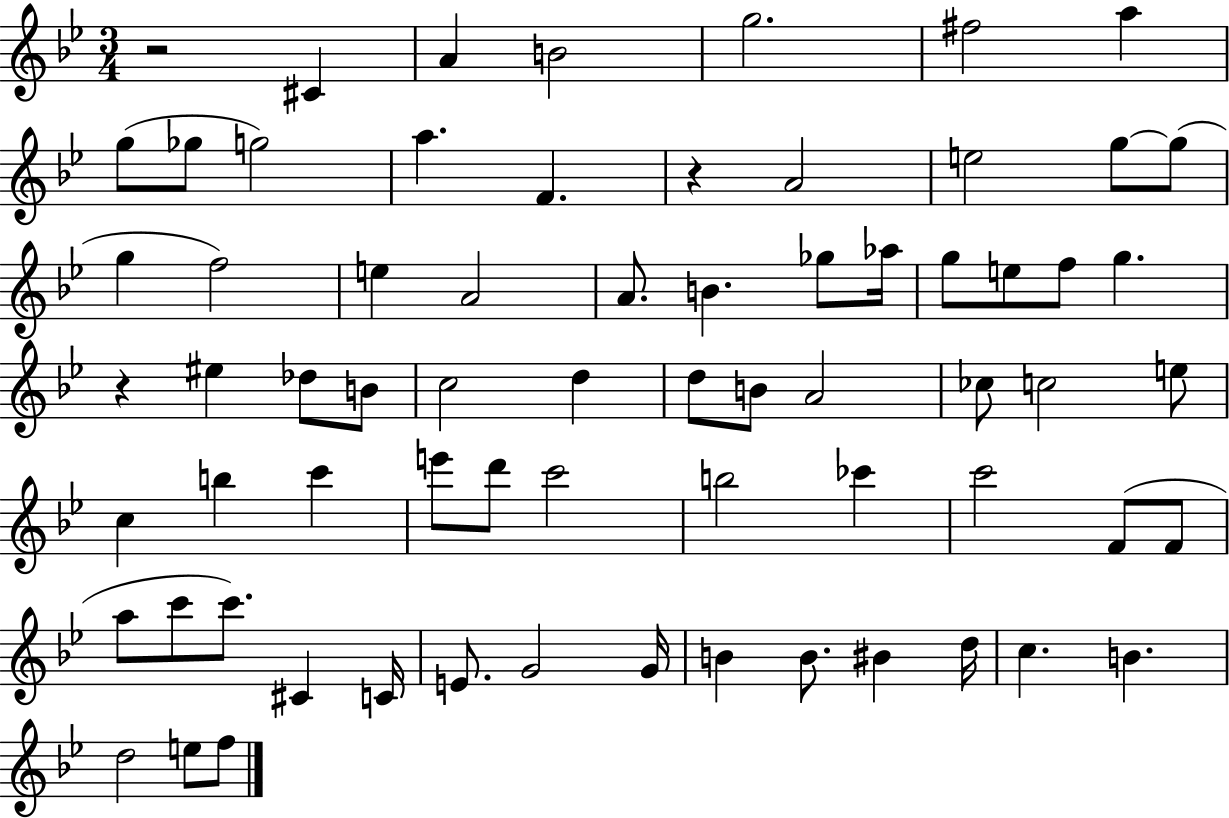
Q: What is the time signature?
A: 3/4